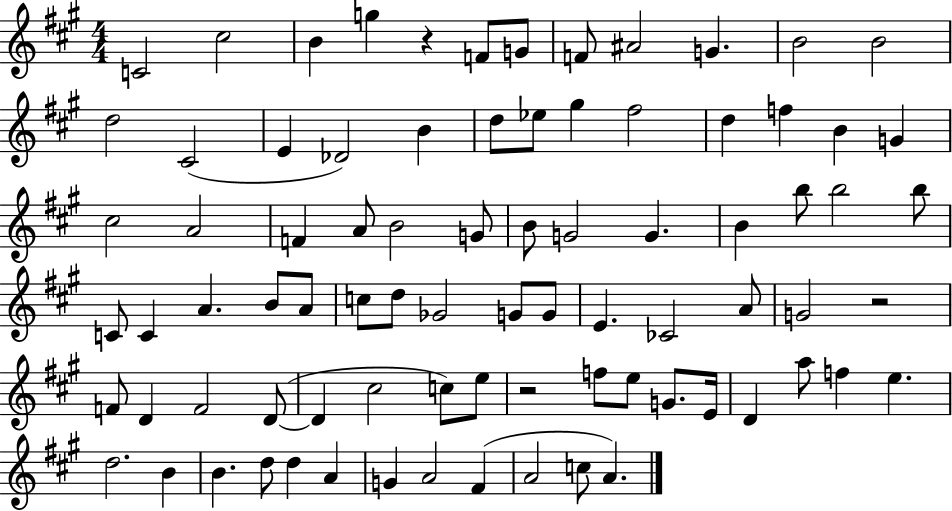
{
  \clef treble
  \numericTimeSignature
  \time 4/4
  \key a \major
  c'2 cis''2 | b'4 g''4 r4 f'8 g'8 | f'8 ais'2 g'4. | b'2 b'2 | \break d''2 cis'2( | e'4 des'2) b'4 | d''8 ees''8 gis''4 fis''2 | d''4 f''4 b'4 g'4 | \break cis''2 a'2 | f'4 a'8 b'2 g'8 | b'8 g'2 g'4. | b'4 b''8 b''2 b''8 | \break c'8 c'4 a'4. b'8 a'8 | c''8 d''8 ges'2 g'8 g'8 | e'4. ces'2 a'8 | g'2 r2 | \break f'8 d'4 f'2 d'8~( | d'4 cis''2 c''8) e''8 | r2 f''8 e''8 g'8. e'16 | d'4 a''8 f''4 e''4. | \break d''2. b'4 | b'4. d''8 d''4 a'4 | g'4 a'2 fis'4( | a'2 c''8 a'4.) | \break \bar "|."
}